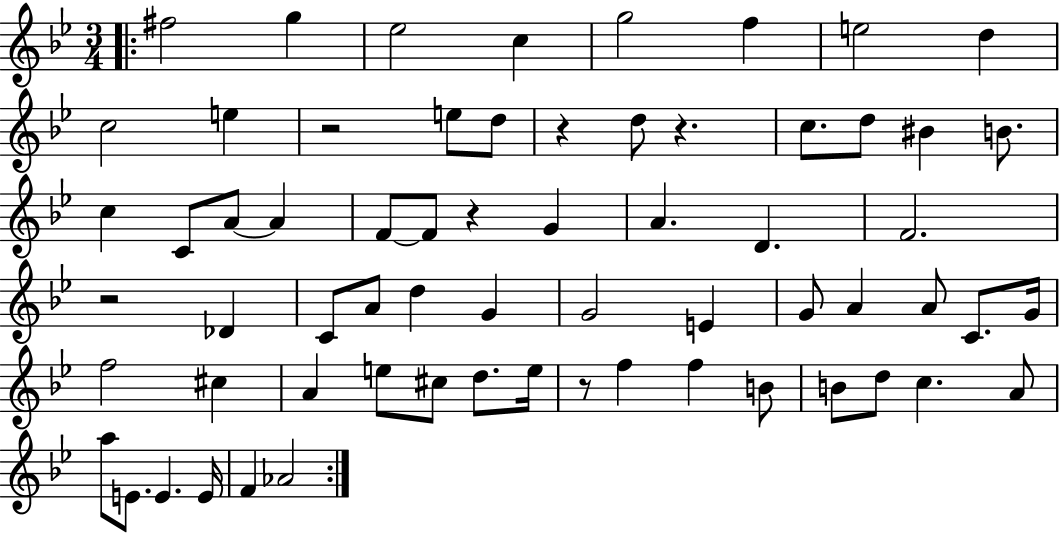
F#5/h G5/q Eb5/h C5/q G5/h F5/q E5/h D5/q C5/h E5/q R/h E5/e D5/e R/q D5/e R/q. C5/e. D5/e B#4/q B4/e. C5/q C4/e A4/e A4/q F4/e F4/e R/q G4/q A4/q. D4/q. F4/h. R/h Db4/q C4/e A4/e D5/q G4/q G4/h E4/q G4/e A4/q A4/e C4/e. G4/s F5/h C#5/q A4/q E5/e C#5/e D5/e. E5/s R/e F5/q F5/q B4/e B4/e D5/e C5/q. A4/e A5/e E4/e. E4/q. E4/s F4/q Ab4/h